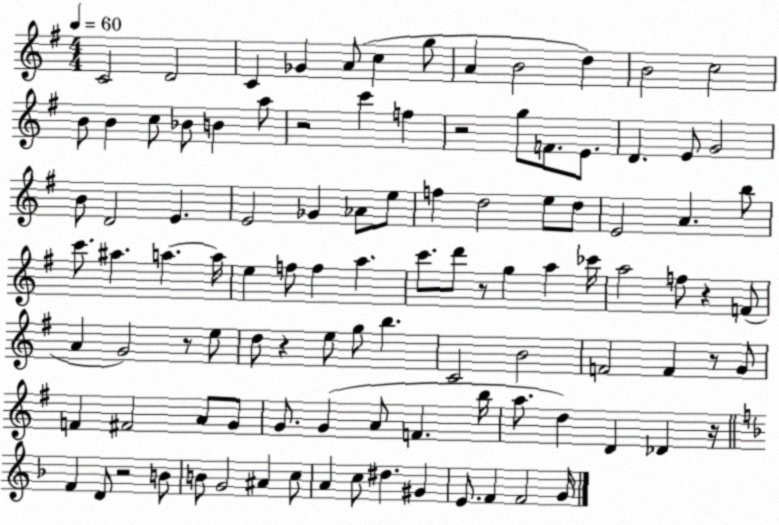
X:1
T:
M:4/4
L:1/8
Q:1/4=60
K:G
C4 D4 | C2 _G2 (A c2 =g | A2 B4 d2) | B4 c4 |
B B2 c _B =B2 a | z4 c'2 =f2 | z4 g =F3/2 E3/2 | D3 E G4 |
B D4 E3 | E4 _G2 _A e | =f2 d4 e d | E4 A3 b |
c'3/2 ^a3 =a3- =a/2 | e2 =f =f2 a3 | c'3/2 d' z g2 a2 _c'/2 | a4 =f z2 (=F |
A2 G4) z e | d z2 e g b3 | C4 B4 | =F4 =F2 z G |
=F2 ^F4 A G | G3/2 (G2 A =F3 b/2 | a3/2 d2) D2 _D2 z/2 ||
K:F
F2 D z4 =B | =B G4 ^A2 c | A2 c ^d3 ^G2 | E3/2 F2 F4 G/2 |]